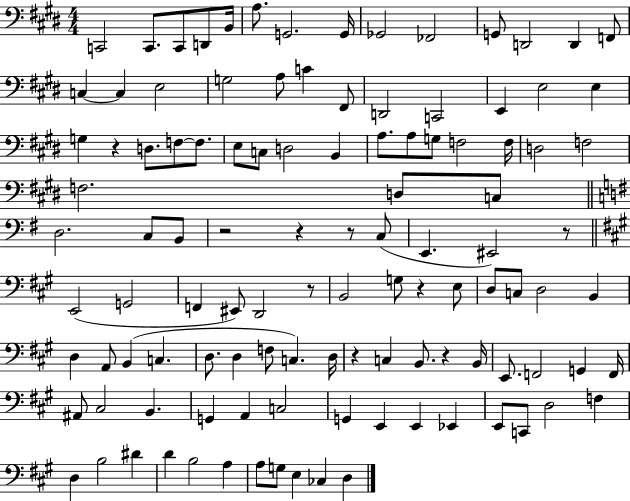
C2/h C2/e. C2/e D2/e B2/s A3/e. G2/h. G2/s Gb2/h Fb2/h G2/e D2/h D2/q F2/e C3/q C3/q E3/h G3/h A3/e C4/q F#2/e D2/h C2/h E2/q E3/h E3/q G3/q R/q D3/e. F3/e F3/e. E3/e C3/e D3/h B2/q A3/e. A3/e G3/e F3/h F3/s D3/h F3/h F3/h. D3/e C3/e D3/h. C3/e B2/e R/h R/q R/e C3/e E2/q. E#2/h R/e E2/h G2/h F2/q E#2/e D2/h R/e B2/h G3/e R/q E3/e D3/e C3/e D3/h B2/q D3/q A2/e B2/q C3/q. D3/e. D3/q F3/e C3/q. D3/s R/q C3/q B2/e. R/q B2/s E2/e. F2/h G2/q F2/s A#2/e C#3/h B2/q. G2/q A2/q C3/h G2/q E2/q E2/q Eb2/q E2/e C2/e D3/h F3/q D3/q B3/h D#4/q D4/q B3/h A3/q A3/e G3/e E3/q Cb3/q D3/q